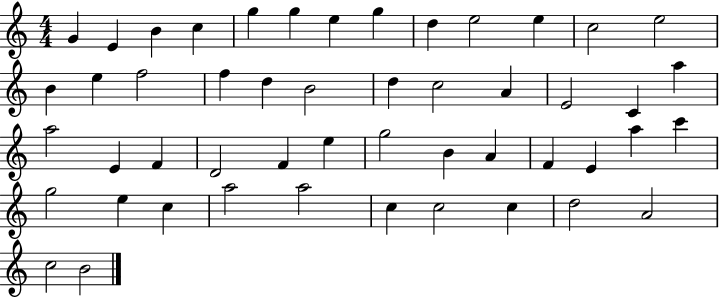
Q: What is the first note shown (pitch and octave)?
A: G4